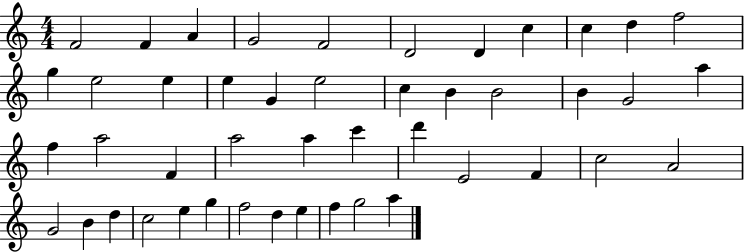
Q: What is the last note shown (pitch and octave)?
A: A5